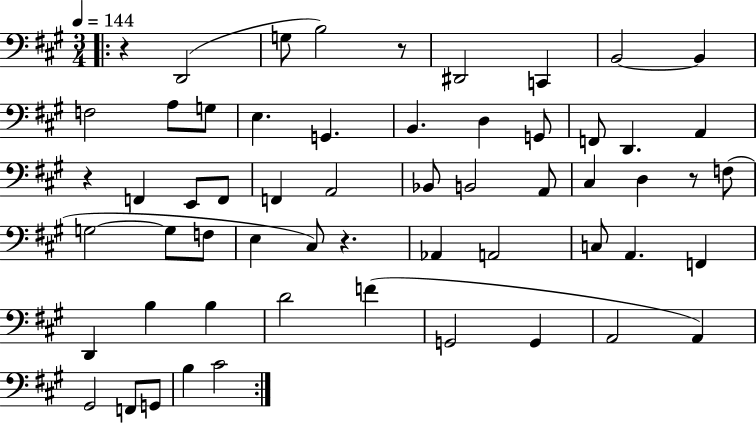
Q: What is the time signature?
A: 3/4